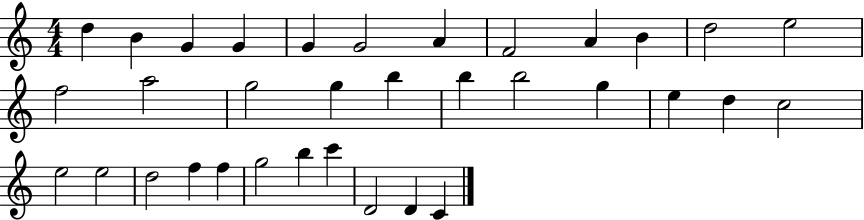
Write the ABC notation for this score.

X:1
T:
M:4/4
L:1/8
K:C
d2 B2 G2 G2 | G2 G4 A2 | F4 A2 B2 | d4 e4 |
f4 a4 | g4 g2 b2 | b2 b4 g2 | e2 d2 c4 |
e4 e4 | d4 f2 f2 | g4 b2 c'2 | D4 D2 C2 |]